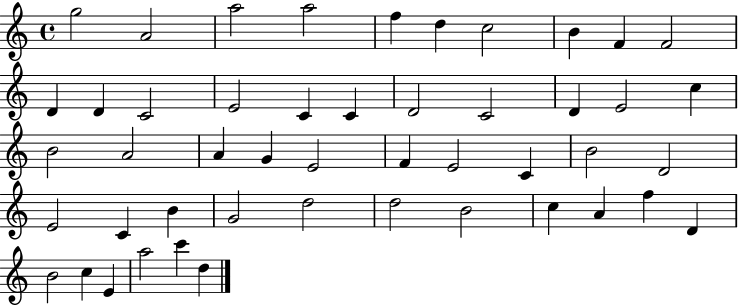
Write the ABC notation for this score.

X:1
T:
M:C
L:1/8
K:C
g4 A4 | a4 a4 | f2 d2 c4 | B2 F2 F4 |
D2 D2 C4 | E4 C2 C2 | D4 C4 | D2 E4 c2 |
B4 A4 | A2 G2 E4 | F2 E4 C2 | B4 D4 |
E4 C2 B2 | G4 d4 | d4 B4 | c2 A2 f2 D2 |
B4 c2 E2 | a4 c'2 d2 |]